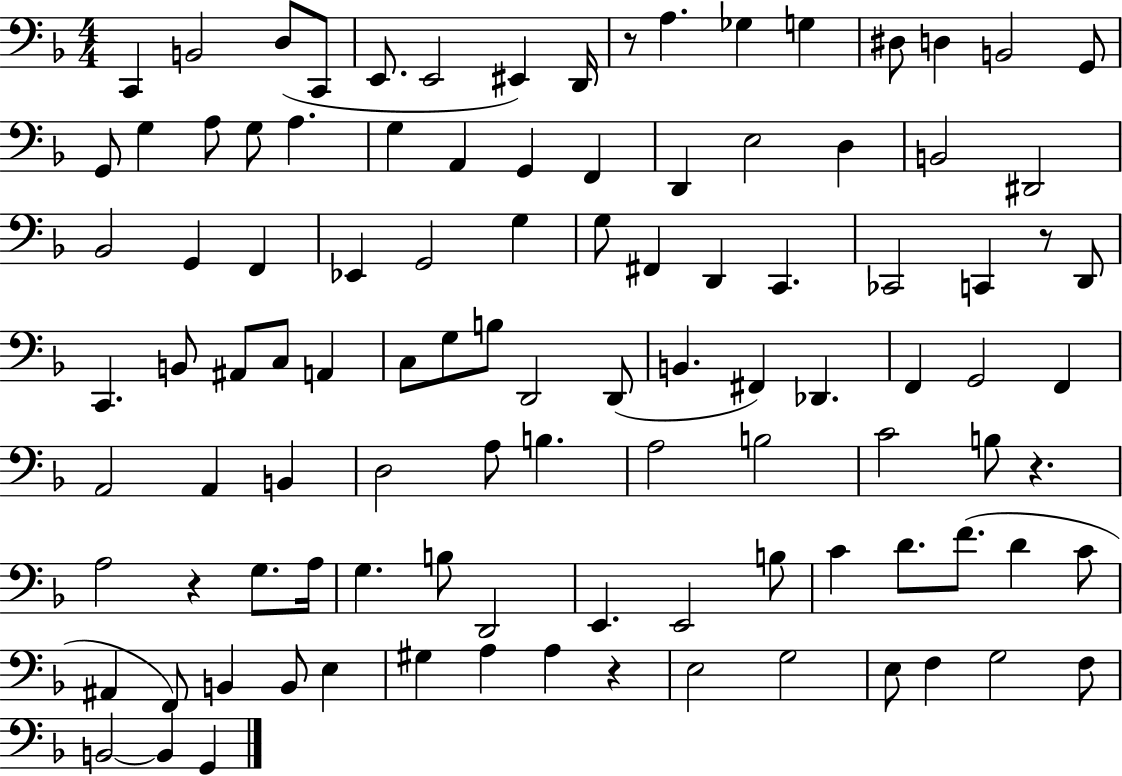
{
  \clef bass
  \numericTimeSignature
  \time 4/4
  \key f \major
  c,4 b,2 d8( c,8 | e,8. e,2 eis,4) d,16 | r8 a4. ges4 g4 | dis8 d4 b,2 g,8 | \break g,8 g4 a8 g8 a4. | g4 a,4 g,4 f,4 | d,4 e2 d4 | b,2 dis,2 | \break bes,2 g,4 f,4 | ees,4 g,2 g4 | g8 fis,4 d,4 c,4. | ces,2 c,4 r8 d,8 | \break c,4. b,8 ais,8 c8 a,4 | c8 g8 b8 d,2 d,8( | b,4. fis,4) des,4. | f,4 g,2 f,4 | \break a,2 a,4 b,4 | d2 a8 b4. | a2 b2 | c'2 b8 r4. | \break a2 r4 g8. a16 | g4. b8 d,2 | e,4. e,2 b8 | c'4 d'8. f'8.( d'4 c'8 | \break ais,4 f,8) b,4 b,8 e4 | gis4 a4 a4 r4 | e2 g2 | e8 f4 g2 f8 | \break b,2~ b,4 g,4 | \bar "|."
}